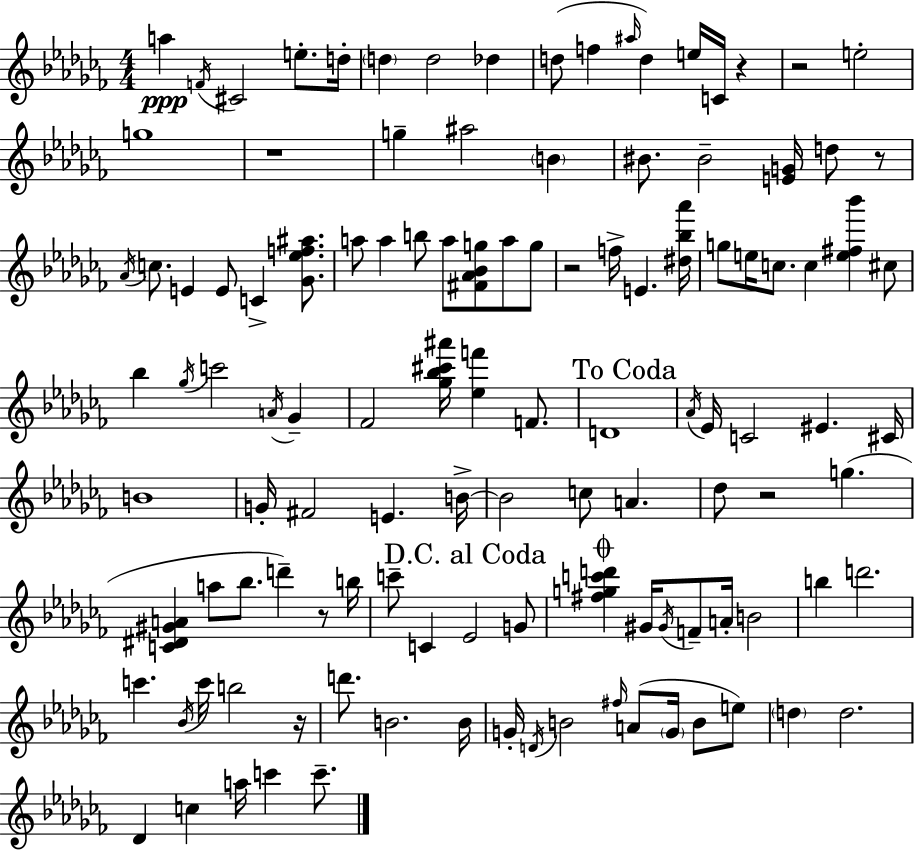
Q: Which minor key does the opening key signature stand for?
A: Ab minor